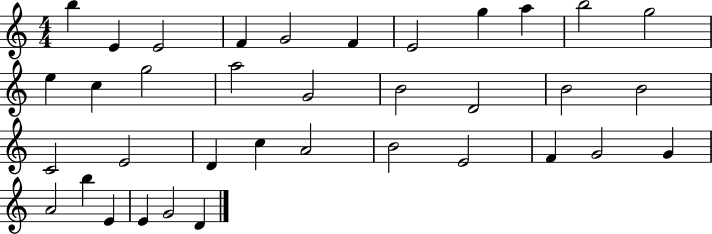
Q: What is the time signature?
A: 4/4